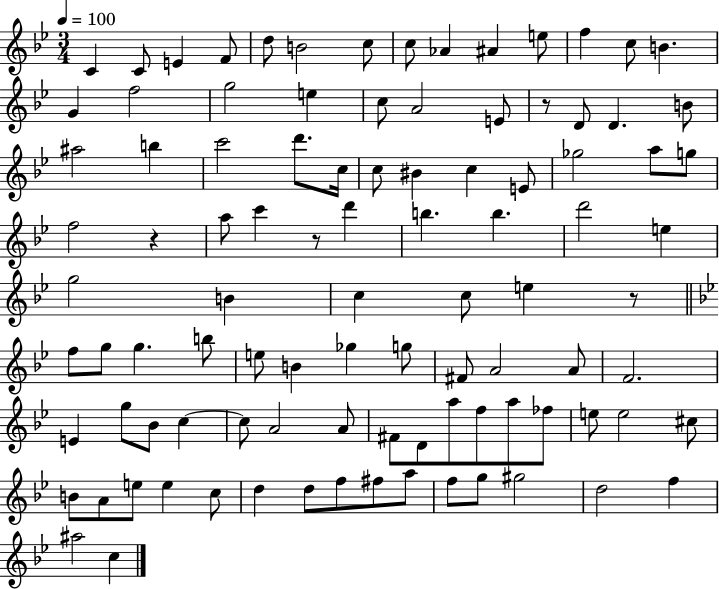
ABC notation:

X:1
T:
M:3/4
L:1/8
Q:1/4=100
K:Bb
C2 C =E2 F | d =B4 c | c _A2 ^A2 =e | f2 c =B3 |
G2 f4 | g4 =e2 | c A4 =E | z D D3 =B |
^a4 =b2 | c'4 d'3/2 c/2 | c ^B2 c2 =E | _g4 a =g |
f4 z2 | a c'2 z d'2 | =b3 =b3 | d'4 =e2 |
g4 =B2 | c2 c =e2 z ||
K:Bb
f g g3 =b | =e =B2 _g2 =g | ^F A4 A | F6 |
=E2 g B c2- | c A4 A | ^F D a =f a _f | =e =e4 ^c |
=B A =e =e2 c | d2 d f ^f a | f g ^g4 | d4 f2 |
^a4 c2 |]